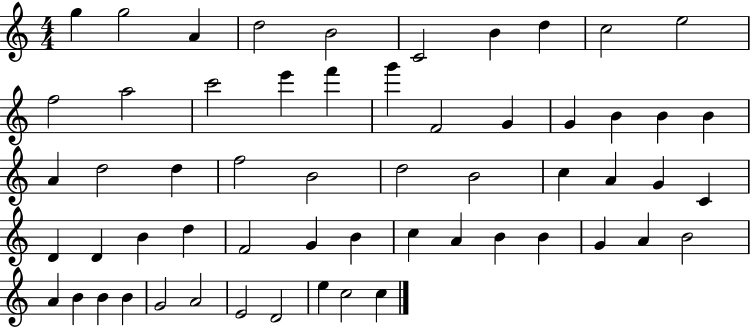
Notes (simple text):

G5/q G5/h A4/q D5/h B4/h C4/h B4/q D5/q C5/h E5/h F5/h A5/h C6/h E6/q F6/q G6/q F4/h G4/q G4/q B4/q B4/q B4/q A4/q D5/h D5/q F5/h B4/h D5/h B4/h C5/q A4/q G4/q C4/q D4/q D4/q B4/q D5/q F4/h G4/q B4/q C5/q A4/q B4/q B4/q G4/q A4/q B4/h A4/q B4/q B4/q B4/q G4/h A4/h E4/h D4/h E5/q C5/h C5/q